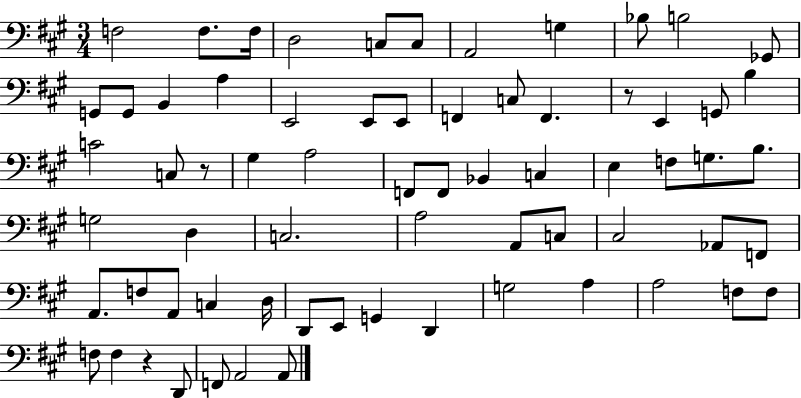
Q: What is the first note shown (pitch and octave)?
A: F3